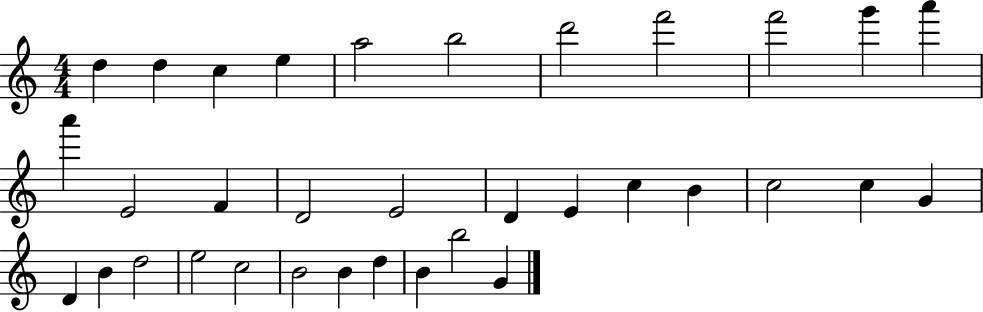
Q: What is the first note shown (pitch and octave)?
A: D5